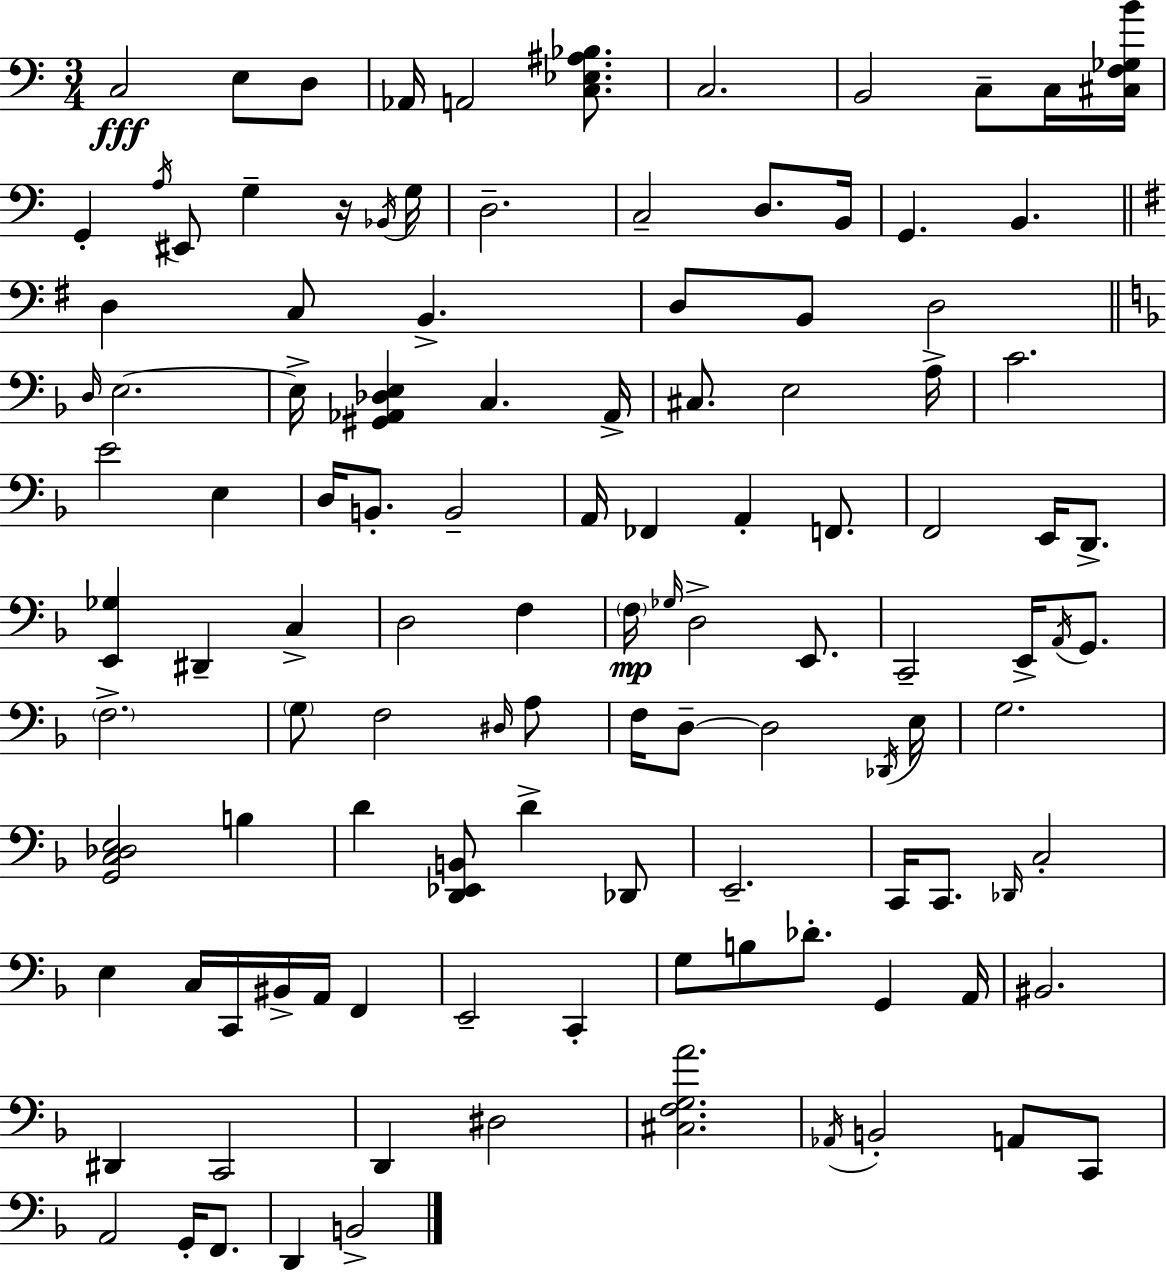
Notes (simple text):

C3/h E3/e D3/e Ab2/s A2/h [C3,Eb3,A#3,Bb3]/e. C3/h. B2/h C3/e C3/s [C#3,F3,Gb3,B4]/s G2/q {A3/s} E#2/e G3/q R/s {Bb2/s} G3/s D3/h. C3/h D3/e. B2/s G2/q. B2/q. D3/q C3/e B2/q. D3/e B2/e D3/h {D3/s} E3/h. E3/s [G#2,Ab2,Db3,E3]/q C3/q. Ab2/s C#3/e. E3/h A3/s C4/h. E4/h E3/q D3/s B2/e. B2/h A2/s Fb2/q A2/q F2/e. F2/h E2/s D2/e. [E2,Gb3]/q D#2/q C3/q D3/h F3/q F3/s {Gb3/s} D3/h E2/e. C2/h E2/s {A2/s} G2/e. F3/h. G3/e F3/h {D#3/s} A3/e F3/s D3/e D3/h {Db2/s} E3/s G3/h. [G2,C3,Db3,E3]/h B3/q D4/q [D2,Eb2,B2]/e D4/q Db2/e E2/h. C2/s C2/e. {Db2/s} C3/h E3/q C3/s C2/s B#2/s A2/s F2/q E2/h C2/q G3/e B3/e Db4/e. G2/q A2/s B#2/h. D#2/q C2/h D2/q D#3/h [C#3,F3,G3,A4]/h. {Ab2/s} B2/h A2/e C2/e A2/h G2/s F2/e. D2/q B2/h